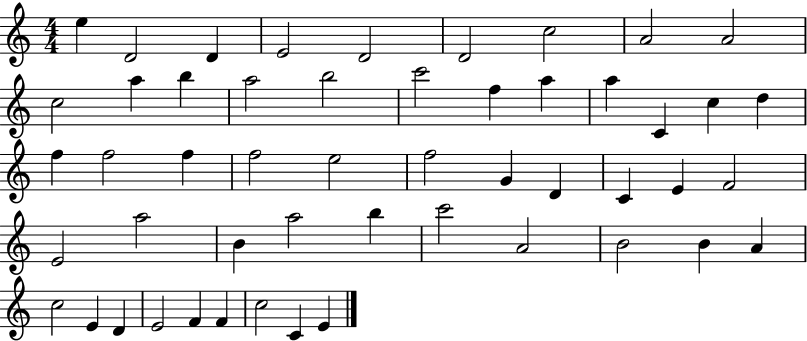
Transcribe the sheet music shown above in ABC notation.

X:1
T:
M:4/4
L:1/8
K:C
e2 D4 D2 | E4 D4 | D4 c4 | A4 A4 |
c4 a2 b2 | a4 b4 | c'4 f2 a2 | a2 C2 c2 d2 |
f2 f4 f2 | f4 e4 | f4 G2 D2 | C2 E2 F4 |
E4 a4 | B2 a4 b2 | c'4 A4 | B4 B2 A2 |
c4 E2 D2 | E4 F2 F2 | c4 C2 E2 |]